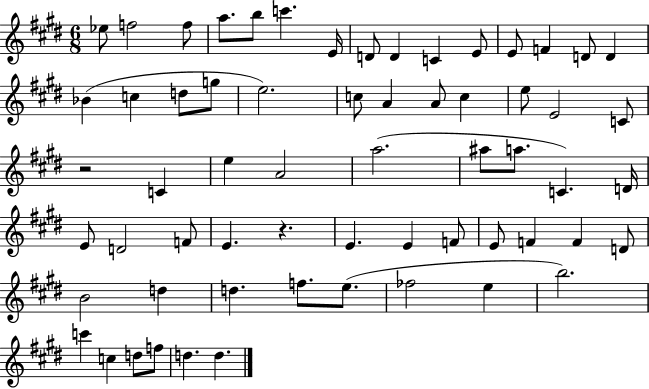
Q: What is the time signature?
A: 6/8